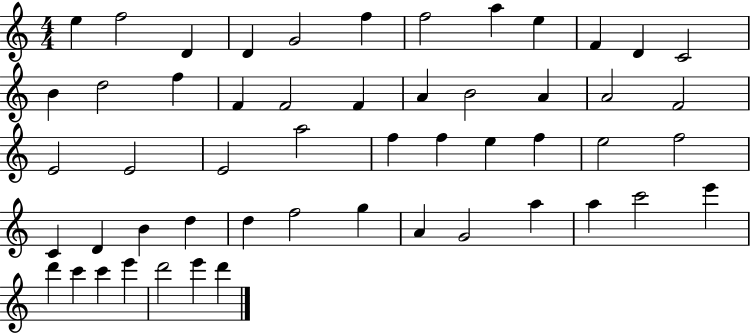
X:1
T:
M:4/4
L:1/8
K:C
e2 f4 D2 | D2 G4 f2 | f4 a2 e2 | F2 D2 C4 |
B2 d4 f2 | F2 F4 F2 | A2 B4 A2 | A4 F4 |
E4 E4 | E4 a4 | f2 f2 e2 f2 | e4 f4 |
C2 D2 B2 d2 | d2 f4 g2 | A2 G4 a2 | a2 c'4 e'2 |
d'2 c'2 c'2 e'2 | d'4 e'2 d'2 |]